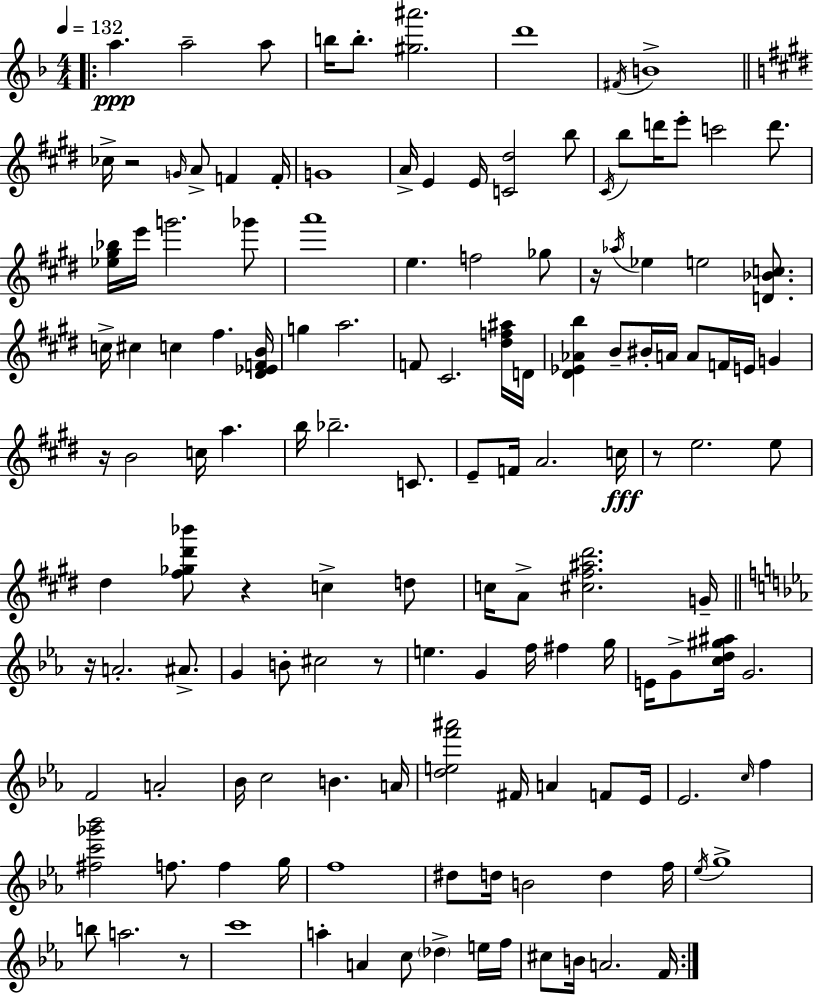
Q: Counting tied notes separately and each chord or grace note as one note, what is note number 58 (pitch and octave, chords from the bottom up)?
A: B4